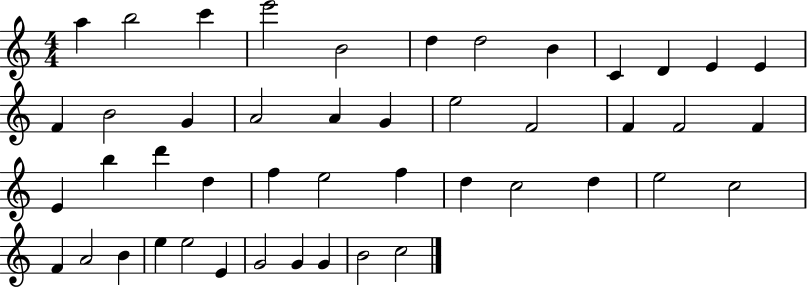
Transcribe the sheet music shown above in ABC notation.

X:1
T:
M:4/4
L:1/8
K:C
a2 b4 c'2 | e'4 B4 | d2 d4 B2 | C2 D2 E2 E2 |
F2 B4 G2 | A4 A2 G2 | e4 F4 | F2 F4 F2 |
E2 b2 d'2 d2 | f2 e4 f2 | d2 c4 d2 | e4 c4 |
F2 A4 B2 | e2 e4 E2 | G4 G2 G2 | B4 c4 |]